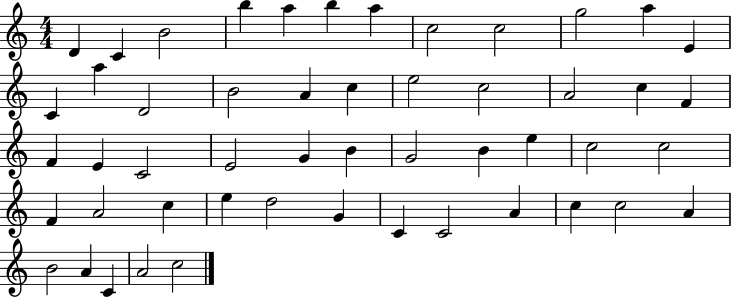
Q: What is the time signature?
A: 4/4